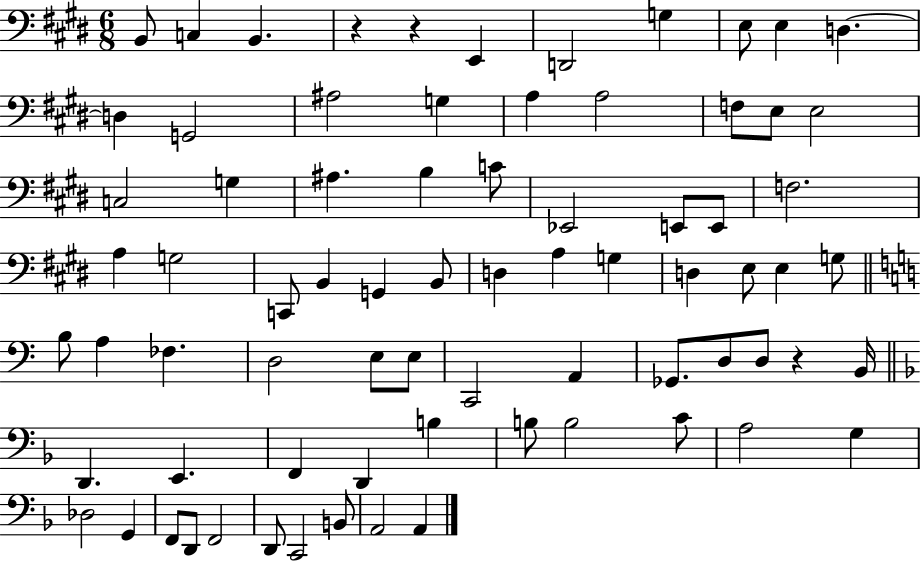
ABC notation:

X:1
T:
M:6/8
L:1/8
K:E clef=bass
B,, =C,2 B,,3 | z2 z2 E,,2 | =D,,4 =G,2 | E, E,2 =D,3- |
=D,2 =G,,4 | ^A,4 =G,2 | A,2 A,4 | =F, E, E,4 |
=C,4 =G,2 | ^A,3 B,2 =C | _E,,4 =E,, =E,, | =F,6 |
A,2 =G,4 | =C,, B,,2 =G,,2 B,, | =D,2 A,2 =G,2 | =D,2 E, E,2 =G, ||
K:Am clef=bass
B, A,2 _F,3 | D,4 E, E, | C,,4 A,,2 | _G,,3/2 D, D, z2 B,,/2 ||
K:Dm clef=bass
D,,3 E,,3 | F,,2 D,,2 =B,2 | =B, =B,4 C | A,4 G,2 |
_D,4 G,,2 | F,, D,, F,,4 | D,, C,,4 =B,, | A,,4 A,,2 |]